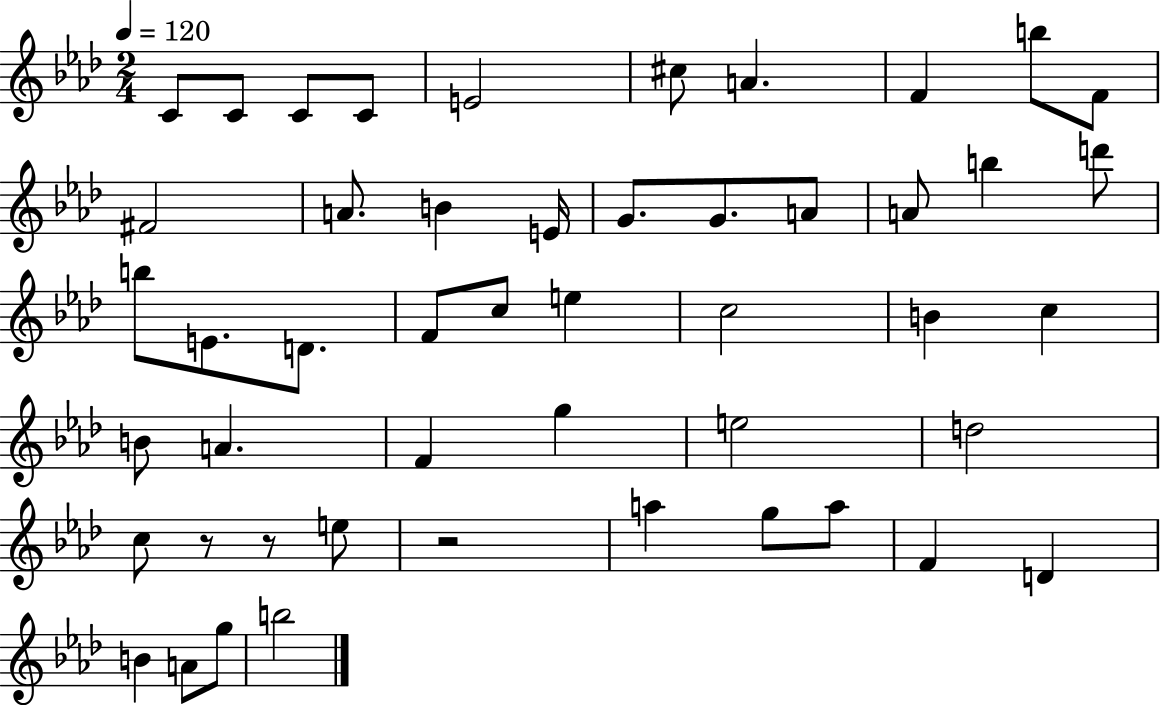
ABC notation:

X:1
T:
M:2/4
L:1/8
Q:1/4=120
K:Ab
C C C C | =E4 | ^c =A3 | F2 =b F |
^F4 | =A3/2 =B2 =E/2 | G3/2 G3/2 =A | =A =b2 =d' |
=b =E3/2 =D3/2 | F c =e2 | c4 | =B2 c2 |
=B =A3 | F2 g2 | =e4 | =d4 |
c z z =e | z4 | =a2 g =a | F2 =D2 |
=B2 =A g | =b4 |]